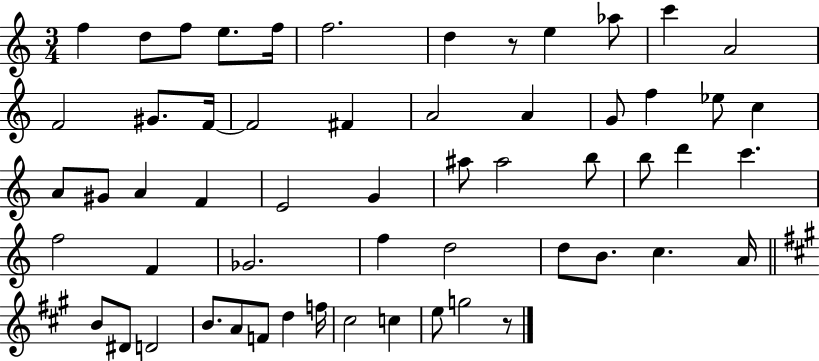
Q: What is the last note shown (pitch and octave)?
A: G5